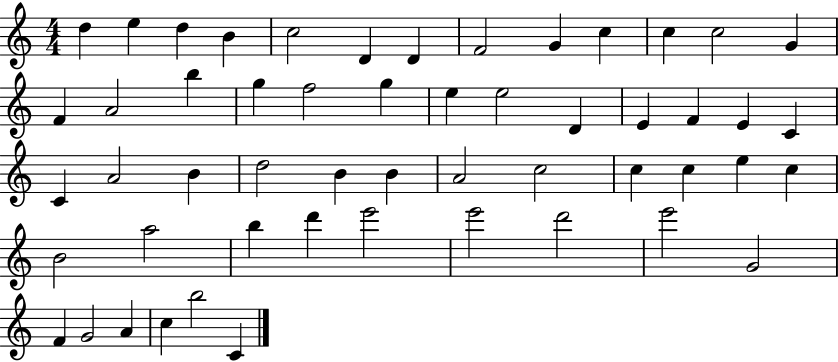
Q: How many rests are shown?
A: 0